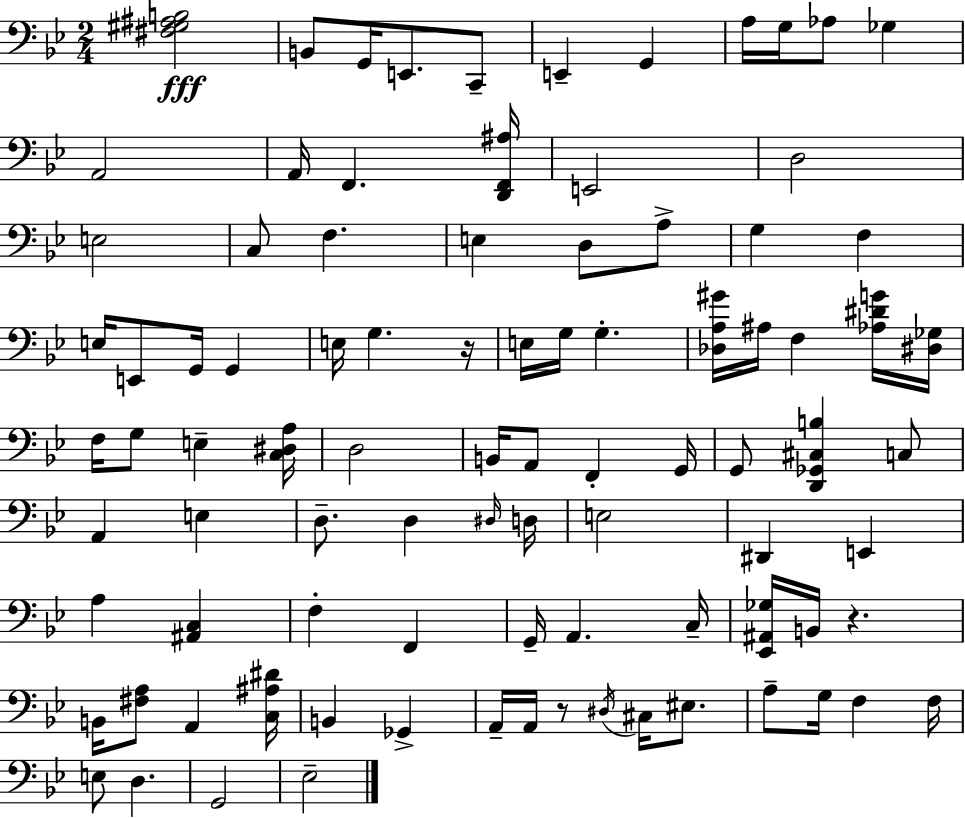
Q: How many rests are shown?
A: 3